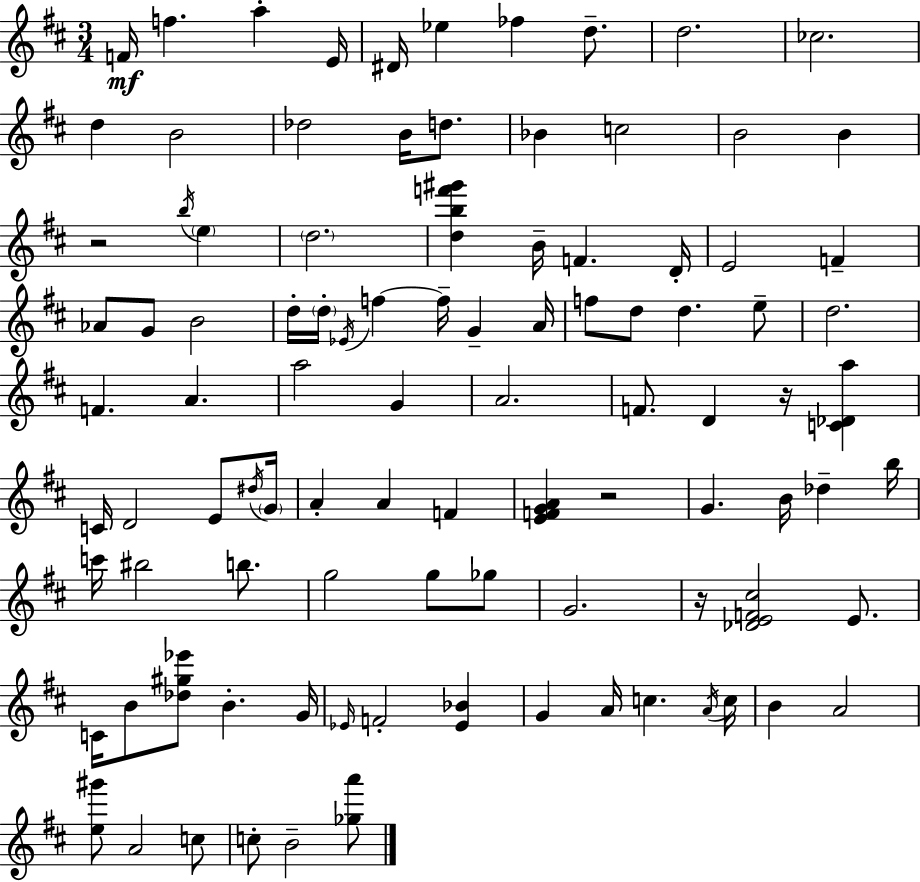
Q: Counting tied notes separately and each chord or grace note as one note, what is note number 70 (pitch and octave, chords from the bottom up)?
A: Gb5